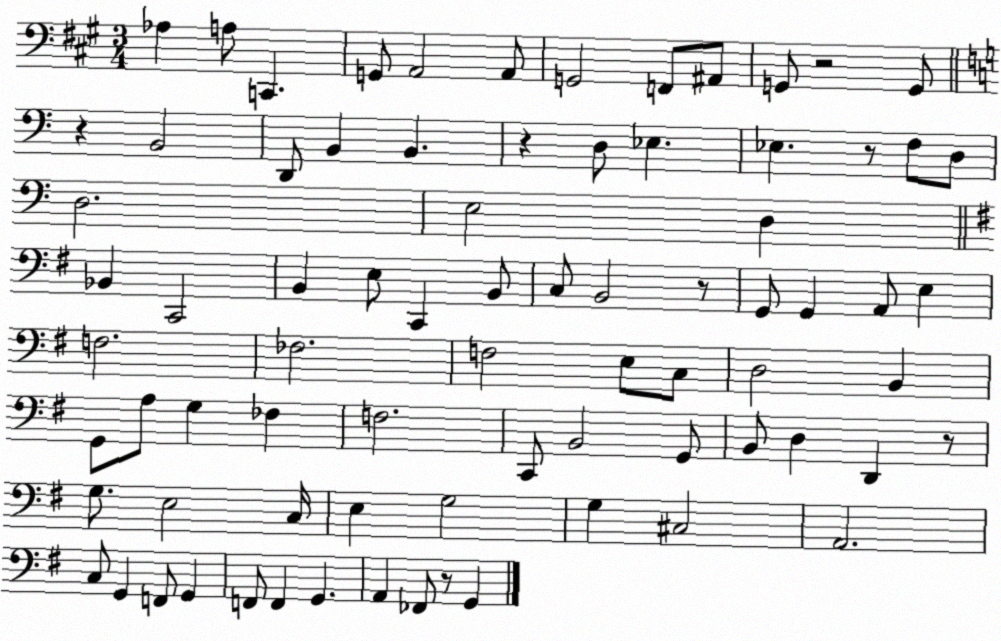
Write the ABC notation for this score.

X:1
T:
M:3/4
L:1/8
K:A clef=bass
_A,2 =A, =C,,3 | =G,, A,,4 A,, | =G,,4 =F,, ^A,, | =G,, z4 =G,, ||
K:Am clef=bass
z2 B,,4 | D,, B,,2 B,,3 | z2 D, _E,3 | _E,3 z F, D, |
D,6 | E,4 D,2 ||
K:G clef=bass
_B,,2 C,,4 | B,,2 E, C,,2 B,, | C, B,,4 z | G,, G,,2 A,, E,2 |
=F,6 | _F,6 | =F,4 E, C, | D,4 B,,2 |
G,, A, G,2 _F,2 | =F,6 | C,, B,,4 G,, | B,, D,2 D,,2 z |
G,3/2 E,4 C,/2 | E,2 G,4 | G,2 ^C,4 | A,,6 |
C, G,,2 =F,, G,,2 | =F,, =F,,2 G,,3 | A,,2 _F,, z G,,2 |]